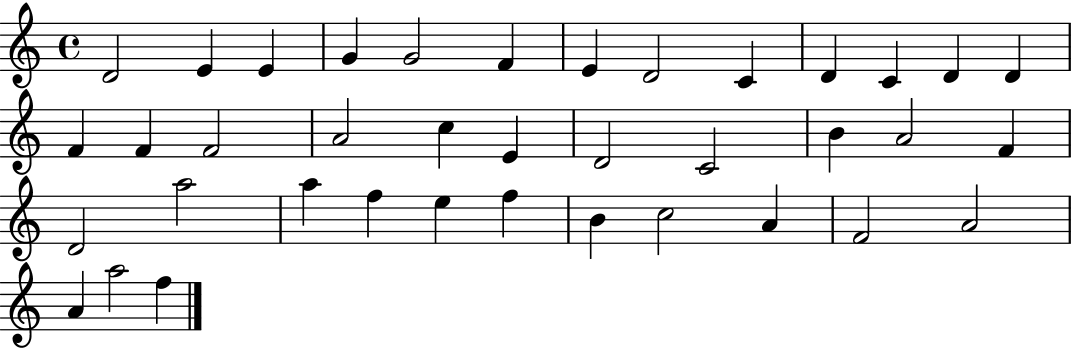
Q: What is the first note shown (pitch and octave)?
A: D4